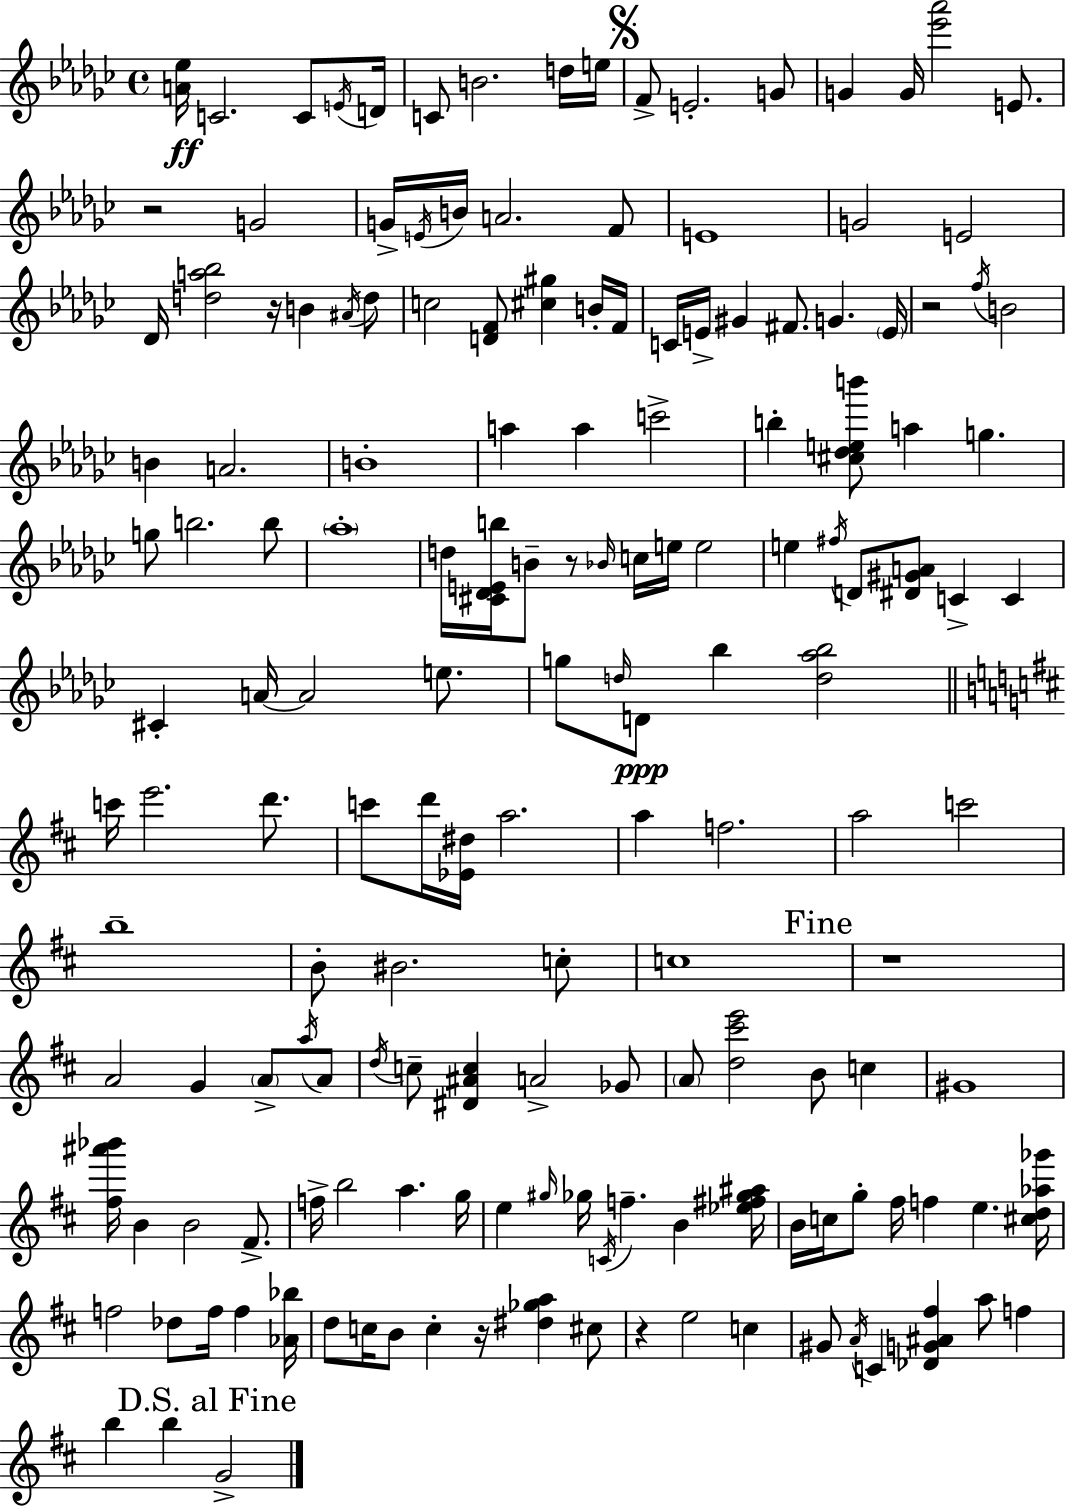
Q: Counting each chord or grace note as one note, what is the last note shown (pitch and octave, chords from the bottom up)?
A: G4